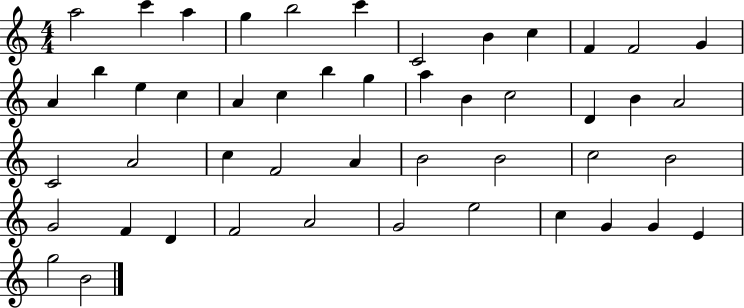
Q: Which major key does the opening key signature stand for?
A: C major